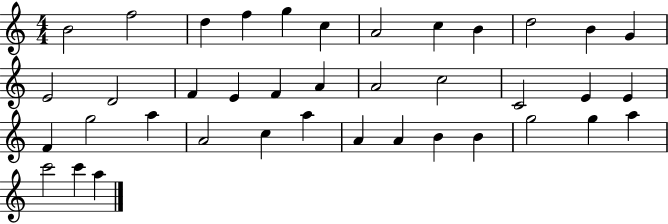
B4/h F5/h D5/q F5/q G5/q C5/q A4/h C5/q B4/q D5/h B4/q G4/q E4/h D4/h F4/q E4/q F4/q A4/q A4/h C5/h C4/h E4/q E4/q F4/q G5/h A5/q A4/h C5/q A5/q A4/q A4/q B4/q B4/q G5/h G5/q A5/q C6/h C6/q A5/q